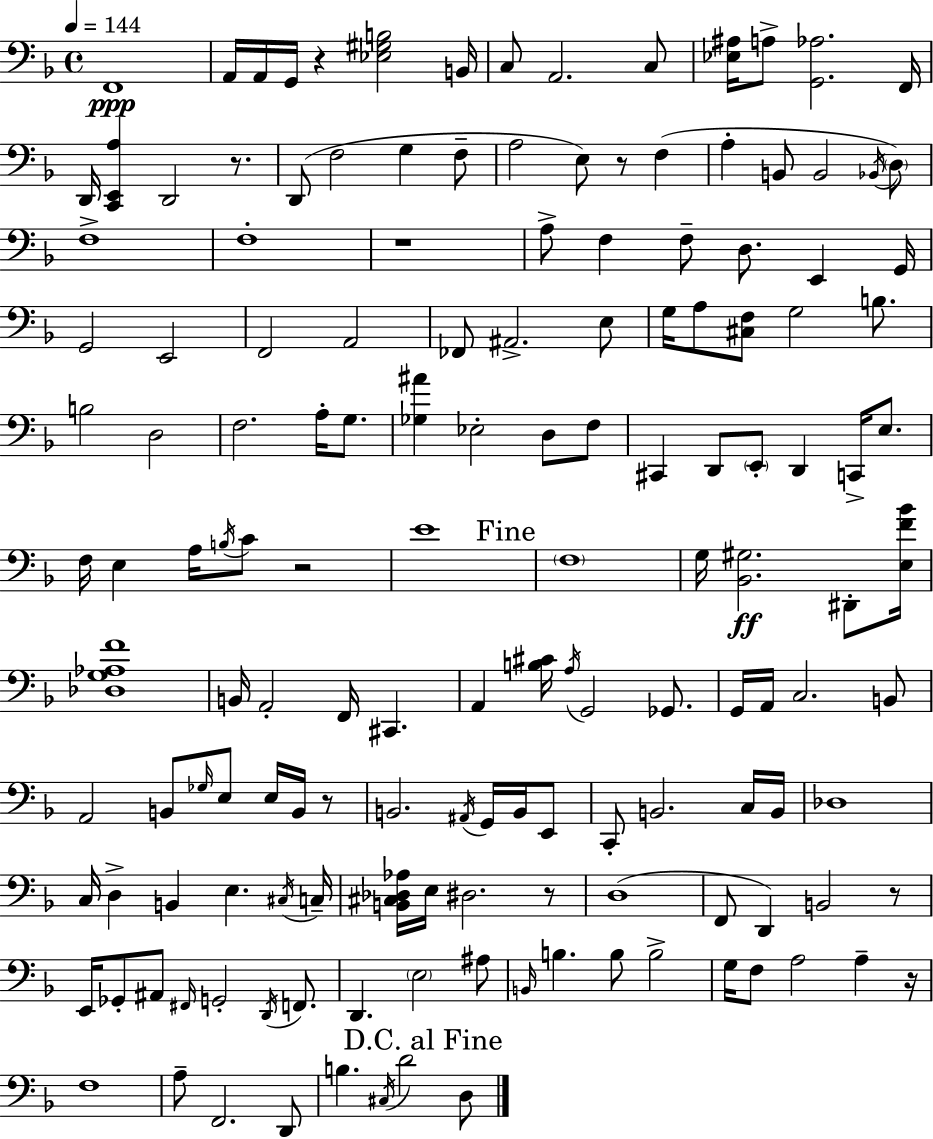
F2/w A2/s A2/s G2/s R/q [Eb3,G#3,B3]/h B2/s C3/e A2/h. C3/e [Eb3,A#3]/s A3/e [G2,Ab3]/h. F2/s D2/s [C2,E2,A3]/q D2/h R/e. D2/e F3/h G3/q F3/e A3/h E3/e R/e F3/q A3/q B2/e B2/h {Bb2/s} D3/e F3/w F3/w R/w A3/e F3/q F3/e D3/e. E2/q G2/s G2/h E2/h F2/h A2/h Fb2/e A#2/h. E3/e G3/s A3/e [C#3,F3]/e G3/h B3/e. B3/h D3/h F3/h. A3/s G3/e. [Gb3,A#4]/q Eb3/h D3/e F3/e C#2/q D2/e E2/e D2/q C2/s E3/e. F3/s E3/q A3/s {B3/s} C4/e R/h E4/w F3/w G3/s [Bb2,G#3]/h. D#2/e [E3,F4,Bb4]/s [Db3,G3,Ab3,F4]/w B2/s A2/h F2/s C#2/q. A2/q [B3,C#4]/s {A3/s} G2/h Gb2/e. G2/s A2/s C3/h. B2/e A2/h B2/e {Gb3/s} E3/e E3/s B2/s R/e B2/h. {A#2/s} G2/s B2/s E2/e C2/e B2/h. C3/s B2/s Db3/w C3/s D3/q B2/q E3/q. {C#3/s} C3/s [B2,C#3,Db3,Ab3]/s E3/s D#3/h. R/e D3/w F2/e D2/q B2/h R/e E2/s Gb2/e A#2/e {F#2/s} G2/h {D2/s} F2/e. D2/q. E3/h A#3/e {B2/s} B3/q. B3/e B3/h G3/s F3/e A3/h A3/q R/s F3/w A3/e F2/h. D2/e B3/q. {C#3/s} D4/h D3/e